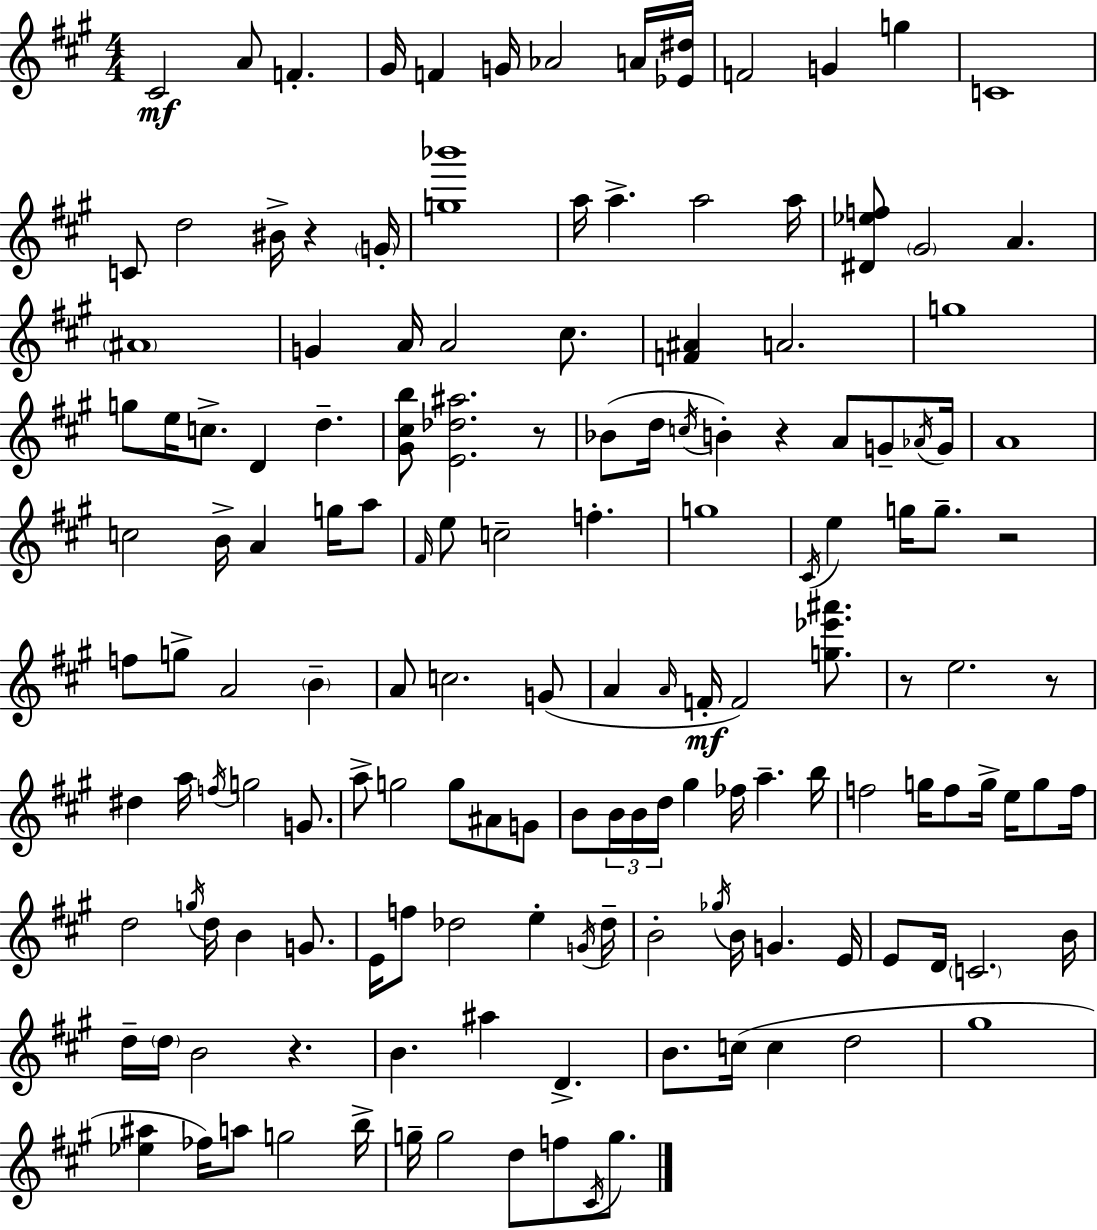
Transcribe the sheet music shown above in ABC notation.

X:1
T:
M:4/4
L:1/8
K:A
!mf!C4 A .=F3 | G/2 =F2 =G/2 _A4 =A/2 [_E^d]/2 | =F4 =G2 =g2 | =C8 |
=C d4 !accent!^B/2 z2 .=G/2 | [=g_b']8 | a/2 !accent!a3 a4 a/2 | [^D_e=f] G4 A3 |
^A8 | =G2 A/2 A4 c3/2 | [=F^A]2 =A6 | =g8 |
=g e/2 !accent!=c3/2 D2 !tenuto!d3 | [Gcb] [E_d^a]6 z | (_B d/2 {/=c/2} .=B2) z2 A !tenuto!=G {/_A/2} =G/2 | A8 |
=c4 !accent!B/2 A2 =g/2 a | {F/2} e !tenuto!=c4 .=f3 | =g8 | {/C/2} e2 =g/2 !tenuto!=g3/2 z4 |
=f !accent!=g A4 !tenuto!B2 | A =c6 (=G | A2 {A/2} !mf!.=F/2 =F4) [=g_e'^a']3/2 | z e6 z |
^d2 a/2 {/=f/2} =g4 =G3/2 | !accent!a =g4 =g ^A =G | B (3B/2 B/2 d/2 g2 _f/2 !tenuto!a3 b/2 | =f4 =g/2 =f !accent!=g/2 e/2 =g =f/2 |
d4 {/=g/2} d/2 B2 =G3/2 | E/2 =f _d4 .e2 {/=G/2} !tenuto!_d/2 | .B4 {/_g/2} B/2 =G3 E/2 | E D/2 =C6 B/2 |
!tenuto!d/2 d/2 B4 z3 | B3 ^a2 !accent!D3 | B3/2 (=c/2 =c2 d4 | g8 |
[_e^a]2 _f/2) =a =g4 !accent!b/2 | !tenuto!=g/2 =g4 d =f {/C/2} =g3/2 |]